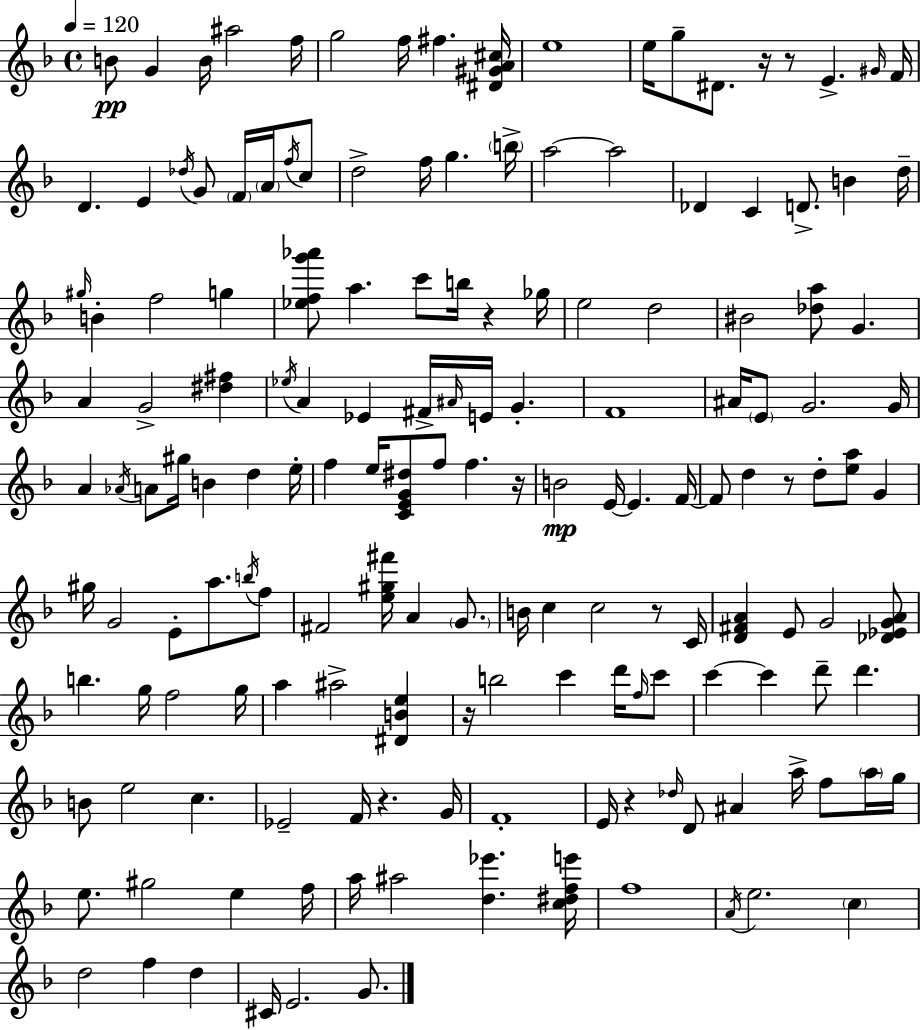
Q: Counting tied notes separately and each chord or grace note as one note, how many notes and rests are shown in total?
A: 161